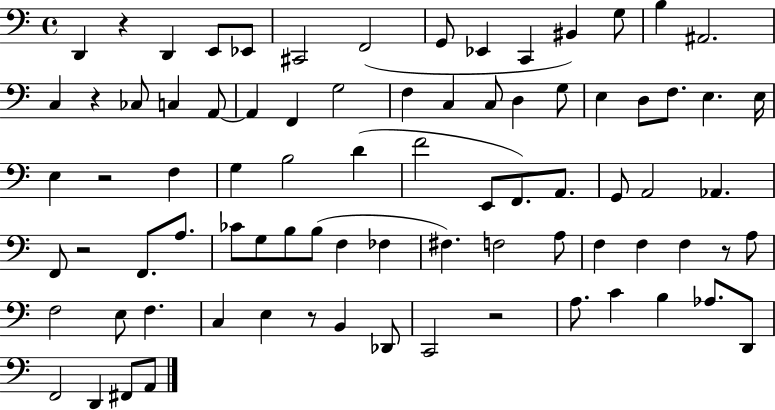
{
  \clef bass
  \time 4/4
  \defaultTimeSignature
  \key c \major
  d,4 r4 d,4 e,8 ees,8 | cis,2 f,2( | g,8 ees,4 c,4 bis,4) g8 | b4 ais,2. | \break c4 r4 ces8 c4 a,8~ | a,4 f,4 g2 | f4 c4 c8 d4 g8 | e4 d8 f8. e4. e16 | \break e4 r2 f4 | g4 b2 d'4( | f'2 e,8 f,8.) a,8. | g,8 a,2 aes,4. | \break f,8 r2 f,8. a8. | ces'8 g8 b8 b8( f4 fes4 | fis4.) f2 a8 | f4 f4 f4 r8 a8 | \break f2 e8 f4. | c4 e4 r8 b,4 des,8 | c,2 r2 | a8. c'4 b4 aes8. d,8 | \break f,2 d,4 fis,8 a,8 | \bar "|."
}